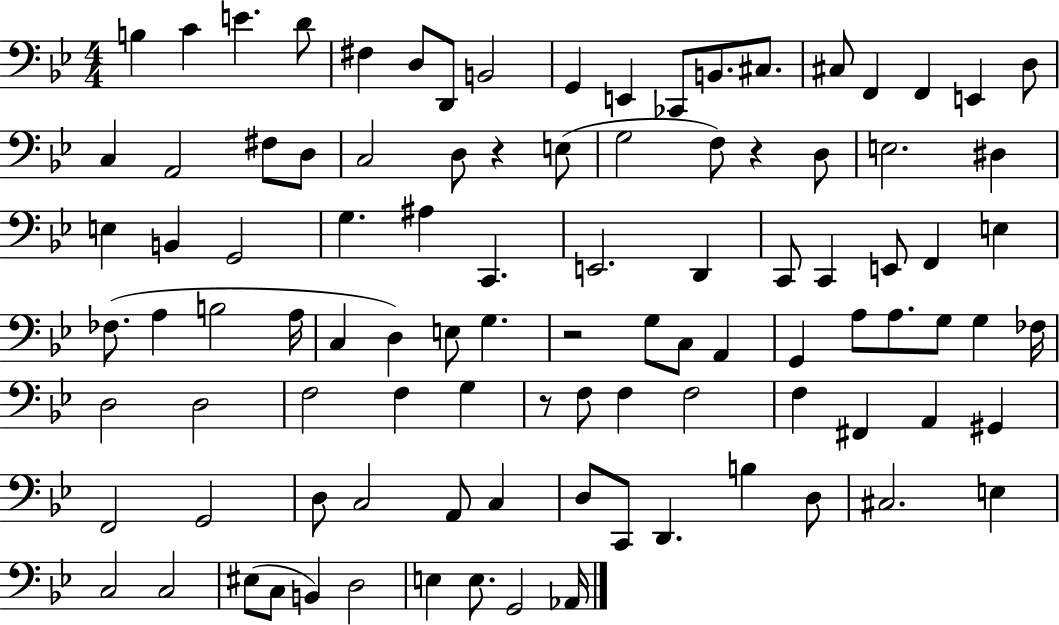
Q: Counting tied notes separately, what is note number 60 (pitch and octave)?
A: Fb3